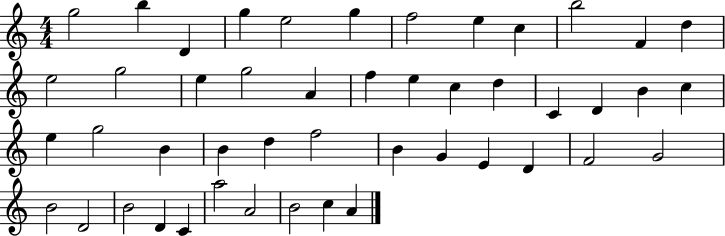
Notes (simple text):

G5/h B5/q D4/q G5/q E5/h G5/q F5/h E5/q C5/q B5/h F4/q D5/q E5/h G5/h E5/q G5/h A4/q F5/q E5/q C5/q D5/q C4/q D4/q B4/q C5/q E5/q G5/h B4/q B4/q D5/q F5/h B4/q G4/q E4/q D4/q F4/h G4/h B4/h D4/h B4/h D4/q C4/q A5/h A4/h B4/h C5/q A4/q